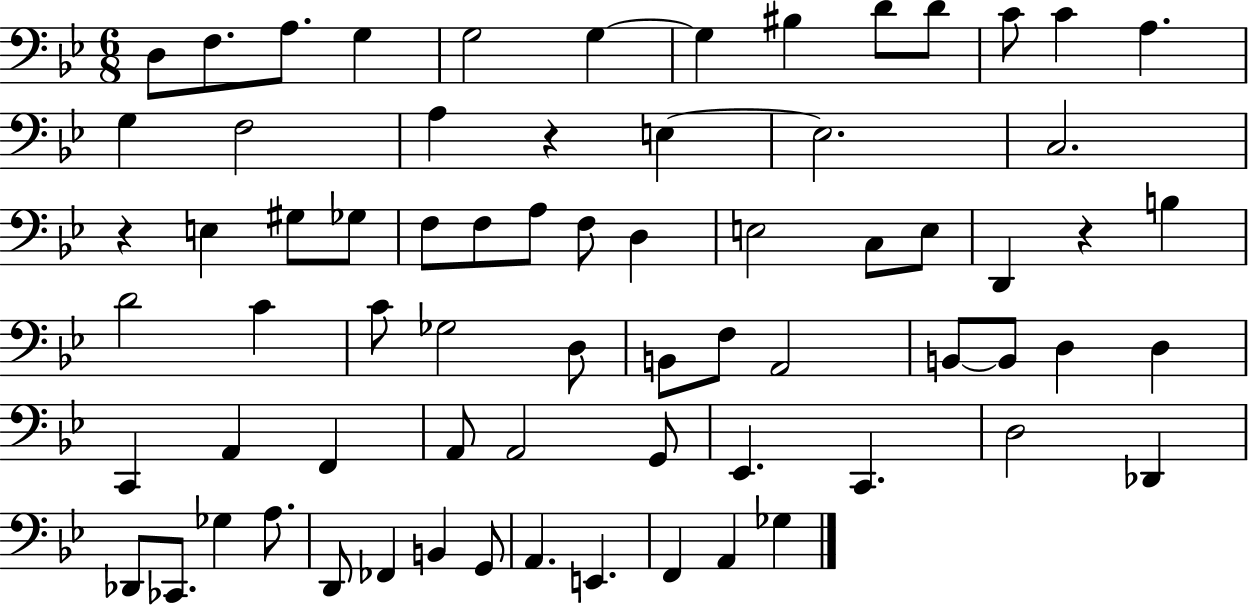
X:1
T:
M:6/8
L:1/8
K:Bb clef=bass
D, F,3/2 A,3/2 G,2 | G,4 G,2- | G,2 ^B,2 D D | C C2 A,3 |
G,2 F,4 | A,2 z2 =E,2- | =E,6 | C,6 |
z2 =E,2 ^G, _G, | F, F, A, F, D,2 | =E,4 C, =E, | D,,2 z2 =B,2 |
D4 C2 | C _G,4 D, | =B,, F, A,,4 | =B,,- =B,, D,2 D,2 |
C,,2 A,,2 F,,2 | A,, A,,4 G,, | E,,3 C,,3 | D,4 _D,,2 |
_D,, _C,,3/2 _G,2 A,3/2 | D,, _F,,2 =B,,2 G,, | A,,3 =E,,3 | F,,2 A,,2 _G,2 |]